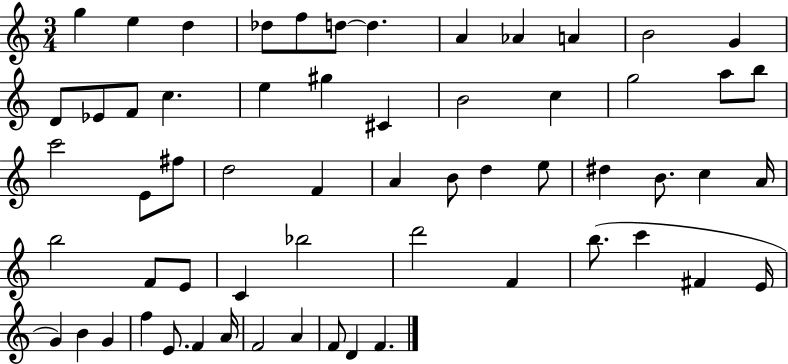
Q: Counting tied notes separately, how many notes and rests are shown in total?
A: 60